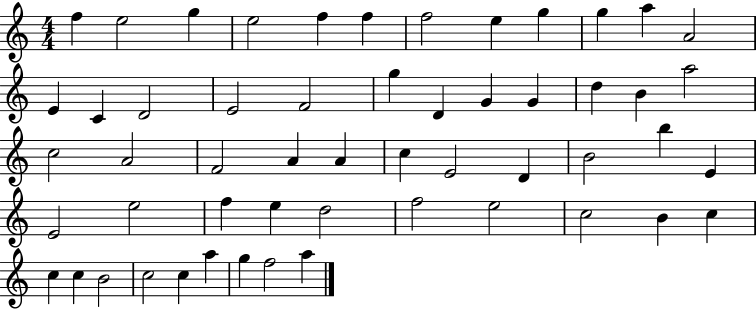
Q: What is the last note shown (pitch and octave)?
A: A5